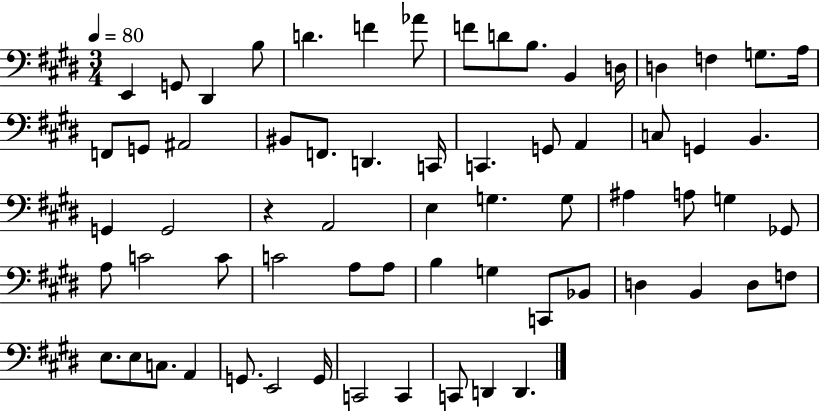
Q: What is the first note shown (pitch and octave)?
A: E2